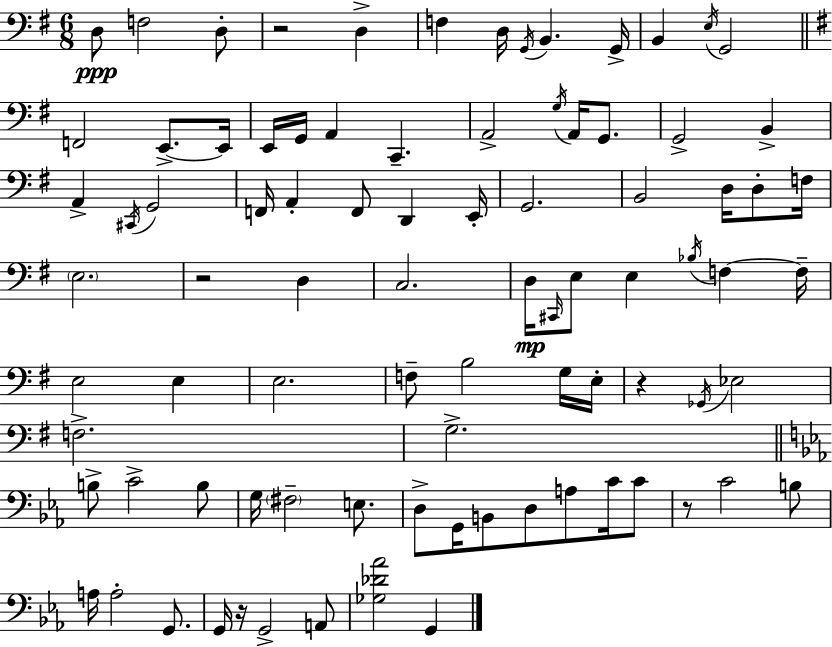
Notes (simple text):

D3/e F3/h D3/e R/h D3/q F3/q D3/s {G2/s} B2/q. G2/s B2/q {E3/s} G2/h F2/h E2/e. E2/s E2/s G2/s A2/q C2/q. A2/h {G3/s} A2/s G2/e. G2/h B2/q A2/q {C#2/s} G2/h F2/s A2/q F2/e D2/q E2/s G2/h. B2/h D3/s D3/e F3/s E3/h. R/h D3/q C3/h. D3/s {C#2/s} E3/e E3/q {Bb3/s} F3/q F3/s E3/h E3/q E3/h. F3/e B3/h G3/s E3/s R/q {Gb2/s} Eb3/h F3/h. G3/h. B3/e C4/h B3/e G3/s F#3/h E3/e. D3/e G2/s B2/e D3/e A3/e C4/s C4/e R/e C4/h B3/e A3/s A3/h G2/e. G2/s R/s G2/h A2/e [Gb3,Db4,Ab4]/h G2/q